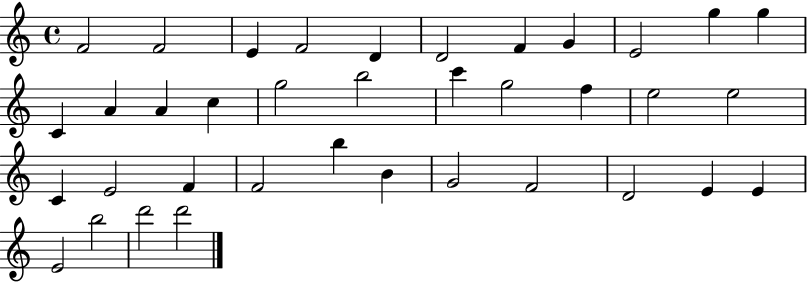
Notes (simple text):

F4/h F4/h E4/q F4/h D4/q D4/h F4/q G4/q E4/h G5/q G5/q C4/q A4/q A4/q C5/q G5/h B5/h C6/q G5/h F5/q E5/h E5/h C4/q E4/h F4/q F4/h B5/q B4/q G4/h F4/h D4/h E4/q E4/q E4/h B5/h D6/h D6/h